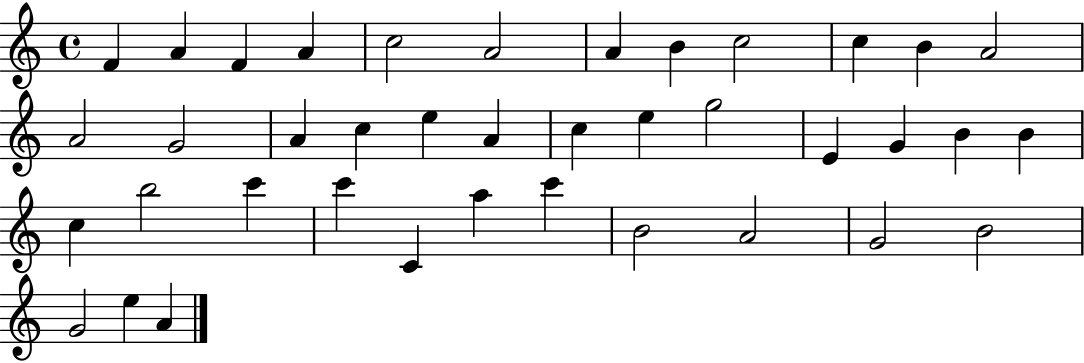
{
  \clef treble
  \time 4/4
  \defaultTimeSignature
  \key c \major
  f'4 a'4 f'4 a'4 | c''2 a'2 | a'4 b'4 c''2 | c''4 b'4 a'2 | \break a'2 g'2 | a'4 c''4 e''4 a'4 | c''4 e''4 g''2 | e'4 g'4 b'4 b'4 | \break c''4 b''2 c'''4 | c'''4 c'4 a''4 c'''4 | b'2 a'2 | g'2 b'2 | \break g'2 e''4 a'4 | \bar "|."
}